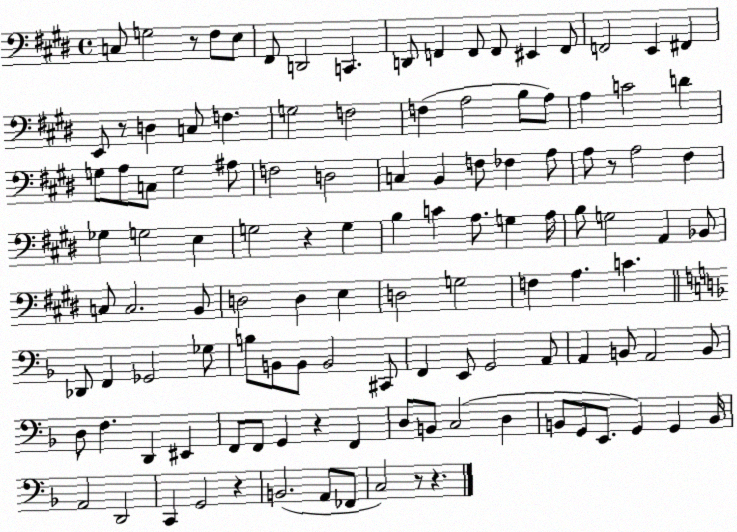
X:1
T:
M:C
L:1/8
K:E clef=bass
=C, =G,4 z F, E, | F,, =D,,4 =C,,3 | =D,, =F,,2 =F,, =F,, ^E,,2 =F,, | =F,,4 E,,2 ^F,,2 |
E,, z =D,2 =C, =F,3 | =G,4 =F,4 | (=F,2 A,4 B, A,) | A,2 =C4 =D2 |
=G, A, =C, =G,4 ^A, | =F,4 =D,4 | =C,2 B,,2 =F, _F,2 A, | A, z A,4 F,2 |
_G,2 =G,4 E,2 | =G,4 z2 =G,2 | B,2 =C2 A,3/2 =G,2 A,/2 | B, =G,4 A,,2 _B,, |
=C, =C,6 B,, | =D,4 =D,2 E,2 | =D,4 =G,4 | =F,2 A,3 =C3 ||
K:F clef=bass
_D,, F,,2 _G,,4 _G, | =B, =B,, =B,, =B,,4 ^C,, | F,,2 E,, G,,4 A,, | A,,2 =B,, A,,4 =B,, |
D, F,3 D,,2 ^E,,2 | F,, F,, G,,2 z2 F,,2 | D, =B,, (C,4 D,2 | =B,, G,, E,,3/2 G,,2) G,,2 =B,,/2 |
A,,4 D,,4 | C,,2 G,,4 z2 | (=B,,6 A,, _F,, | C,4) z z3 |]